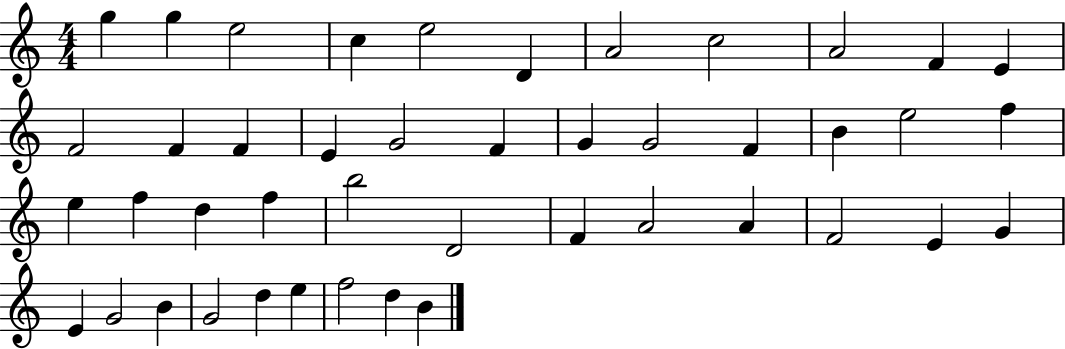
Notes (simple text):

G5/q G5/q E5/h C5/q E5/h D4/q A4/h C5/h A4/h F4/q E4/q F4/h F4/q F4/q E4/q G4/h F4/q G4/q G4/h F4/q B4/q E5/h F5/q E5/q F5/q D5/q F5/q B5/h D4/h F4/q A4/h A4/q F4/h E4/q G4/q E4/q G4/h B4/q G4/h D5/q E5/q F5/h D5/q B4/q